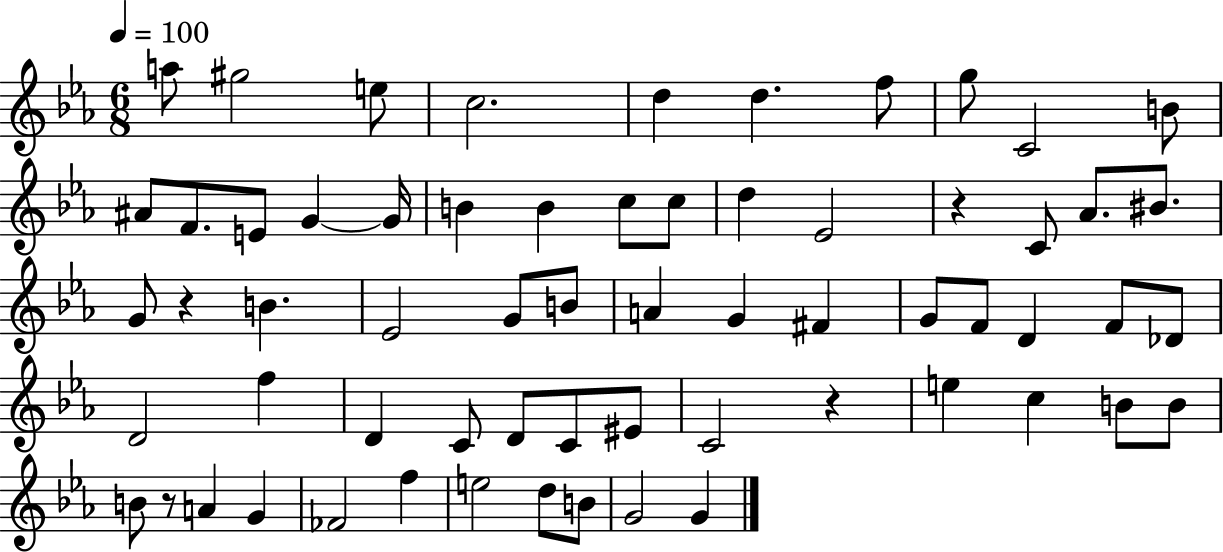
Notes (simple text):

A5/e G#5/h E5/e C5/h. D5/q D5/q. F5/e G5/e C4/h B4/e A#4/e F4/e. E4/e G4/q G4/s B4/q B4/q C5/e C5/e D5/q Eb4/h R/q C4/e Ab4/e. B#4/e. G4/e R/q B4/q. Eb4/h G4/e B4/e A4/q G4/q F#4/q G4/e F4/e D4/q F4/e Db4/e D4/h F5/q D4/q C4/e D4/e C4/e E#4/e C4/h R/q E5/q C5/q B4/e B4/e B4/e R/e A4/q G4/q Fb4/h F5/q E5/h D5/e B4/e G4/h G4/q